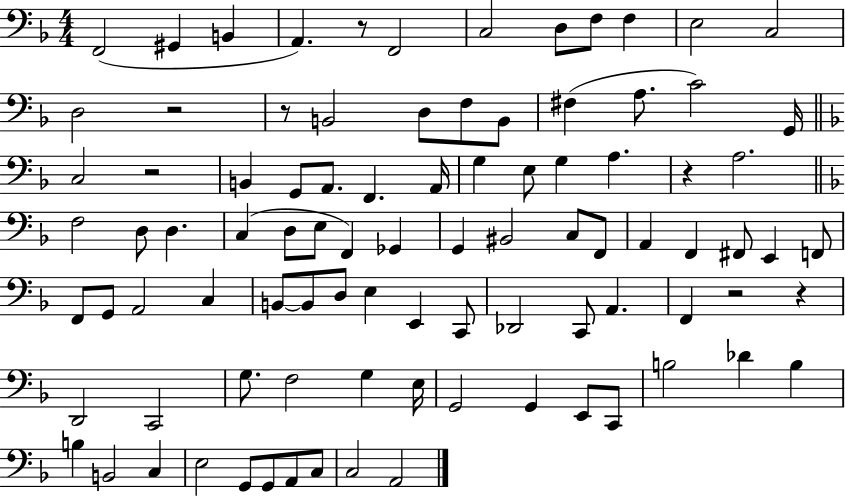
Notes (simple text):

F2/h G#2/q B2/q A2/q. R/e F2/h C3/h D3/e F3/e F3/q E3/h C3/h D3/h R/h R/e B2/h D3/e F3/e B2/e F#3/q A3/e. C4/h G2/s C3/h R/h B2/q G2/e A2/e. F2/q. A2/s G3/q E3/e G3/q A3/q. R/q A3/h. F3/h D3/e D3/q. C3/q D3/e E3/e F2/q Gb2/q G2/q B#2/h C3/e F2/e A2/q F2/q F#2/e E2/q F2/e F2/e G2/e A2/h C3/q B2/e B2/e D3/e E3/q E2/q C2/e Db2/h C2/e A2/q. F2/q R/h R/q D2/h C2/h G3/e. F3/h G3/q E3/s G2/h G2/q E2/e C2/e B3/h Db4/q B3/q B3/q B2/h C3/q E3/h G2/e G2/e A2/e C3/e C3/h A2/h